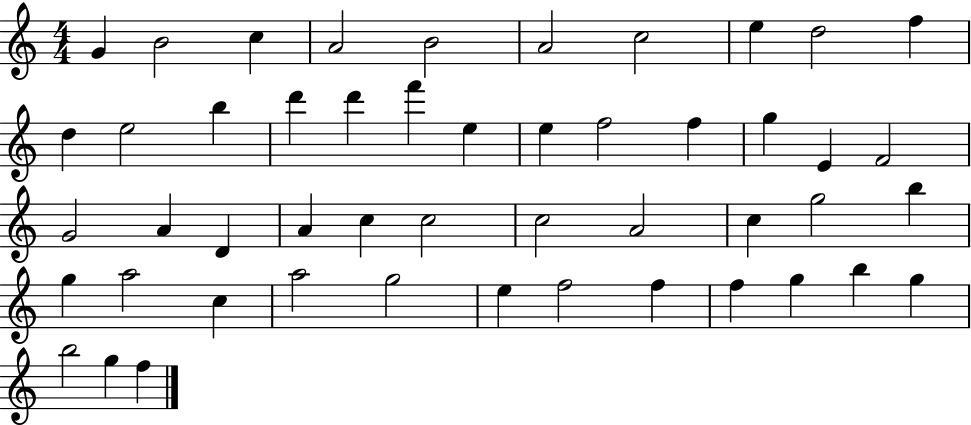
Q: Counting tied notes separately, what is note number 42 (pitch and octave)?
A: F5